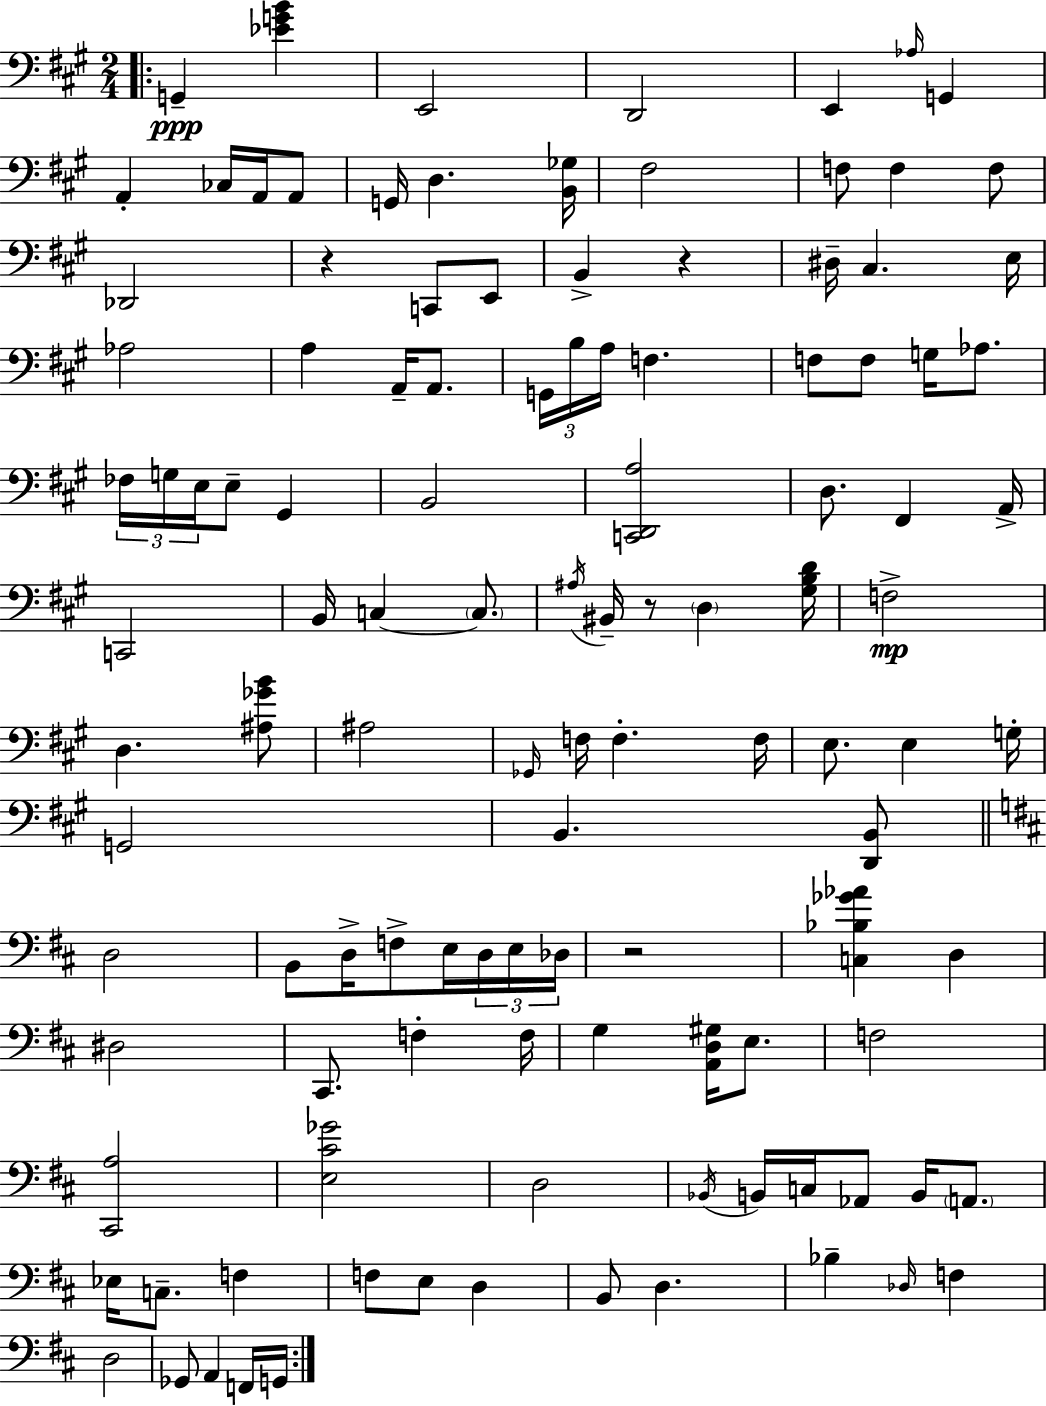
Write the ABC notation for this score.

X:1
T:
M:2/4
L:1/8
K:A clef=bass
|: !ppp!!tenuto!=G,,2 [_E=GB]2 | E,,4 | D,,4 | E,,2 {_A,/2} =G,,2 |
.A,,2 _C,/2 A,,/2 A,, | =G,,/2 D,3 [B,,_G,]/2 | F,4 | =F, =F,2 =F, |
_D,,4 | z2 =C,, E,, | !accent!B,,2 z2 | !tenuto!^D,/2 C,3 E,/2 |
_A,4 | A,2 !tenuto!A,,/2 A,,3/2 | (3=G,,/2 B,/2 A,/2 =F,3 | =F, =F, =G,/2 _A,3/2 |
(3_F,/2 =G,/2 E,/2 !tenuto!E, ^G,,2 | B,,4 | [=C,,D,,A,]4 | D,3/2 F,,2 !accent!A,,/2 |
=C,,4 | B,,/2 =C,2- =C,3/2 | {/^A,/2} !tenuto!^B,,/2 z D,2 [G,=B,D]/2 | !mp!!accent!=F,4 |
D,3 [^A,_GB] | ^A,4 | {_G,,/2} =F,/2 .=F,3 =F,/2 | E,3/2 E,2 .=G,/2 |
=G,,4 | B,,3 [D,,B,,] ||
K:D clef=bass
D,4 | B,, !accent!D,/2 !accent!=F, E,/2 (3D,/2 E,/2 _D,/2 | z4 | [=C,_B,_G_A]2 D,2 |
^D,4 | C,,3/2 .=F,2 =F,/2 | G,2 [A,,D,^G,]/2 E,3/2 | =F,4 |
[C,,A,]4 | [E,C_G]4 | D,4 | {/_B,,/2} =B,,/2 =C,/2 _A,, =B,,/2 =A,,3/2 |
_E,/2 !tenuto!=C,3/2 =F,2 | =F, E, D,2 | B,, D,3 | !tenuto!_B,2 {_D,/2} =F,2 |
D,4 | _G,, A,,2 =F,,/2 =G,,/2 :|